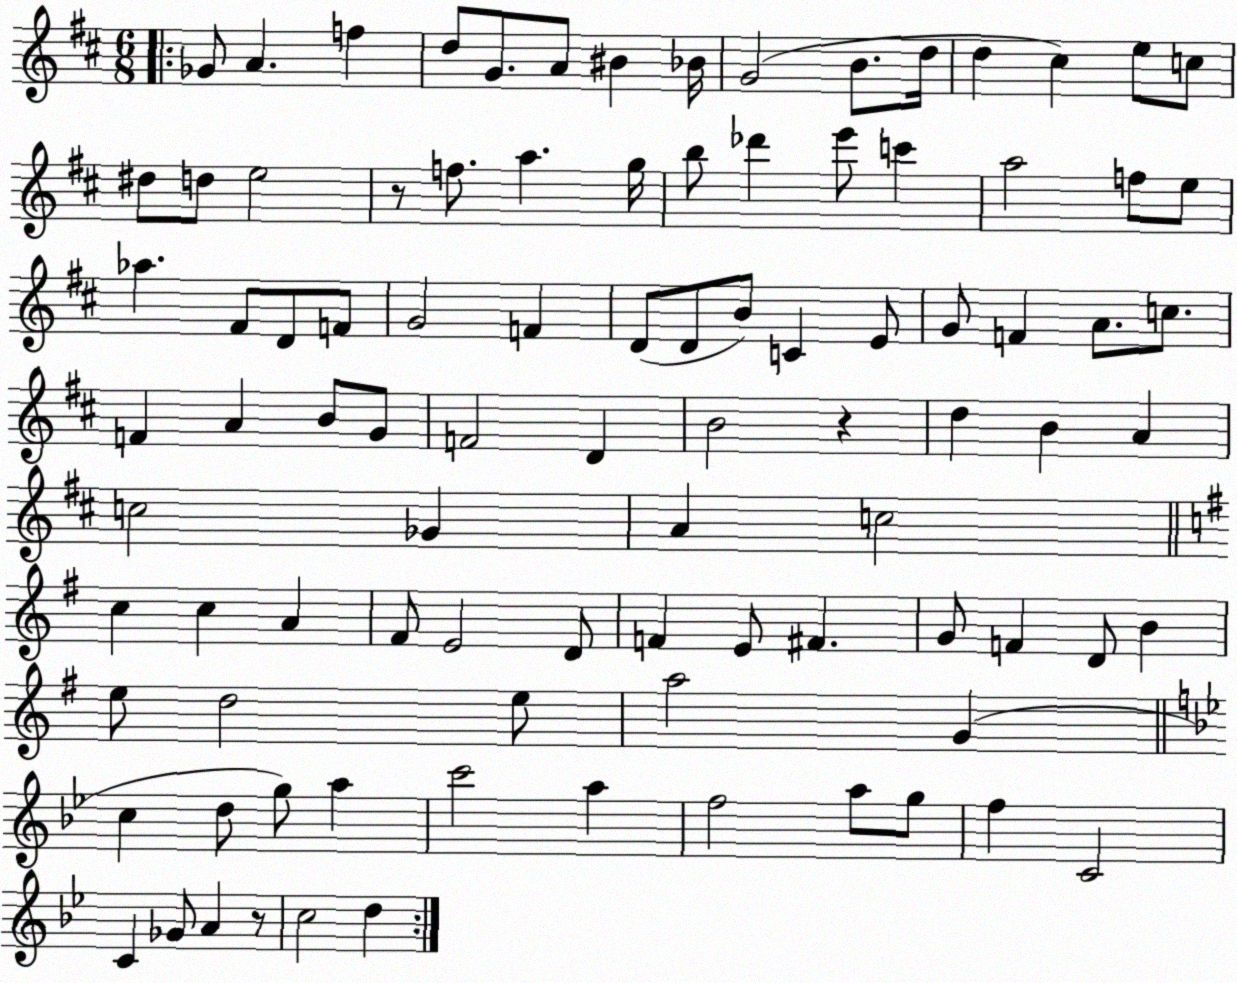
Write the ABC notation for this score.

X:1
T:
M:6/8
L:1/8
K:D
|: _G A3 =f2 | d G3/2 A ^B2 _B/2 | (G4 B3/2 d/2 | d2 c2) e =c |
^d =d e4 | z =f3/2 a3 g/2 | b _d'2 e' =c'2 | a4 =f e |
_a3 F D =F | G4 =F2 | (D D B) =C2 E | G =F2 A3/2 =c3/2 |
=F2 A2 B G | =F4 D2 | B4 z2 | d2 B2 A2 |
=c4 _G2 | A2 =c4 ||
K:Em
c2 c2 A2 | F E4 D | =F2 E ^F3 | G =F2 D B2 |
e d4 e | a4 (G2 ||
K:Gm
c2 d g) a2 | c'4 a2 | f4 a g | f2 C4 |
C2 _G A2 z | c4 d2 :|